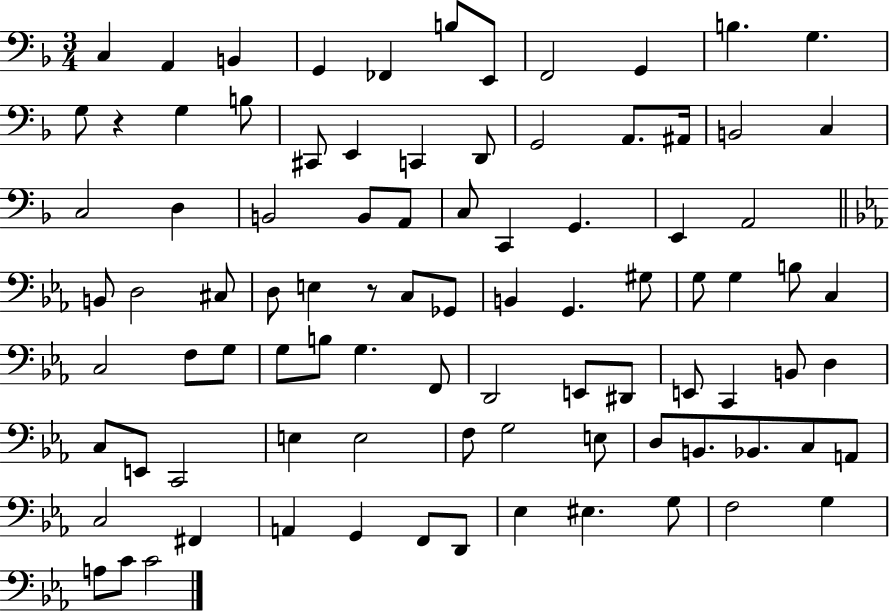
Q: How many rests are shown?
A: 2